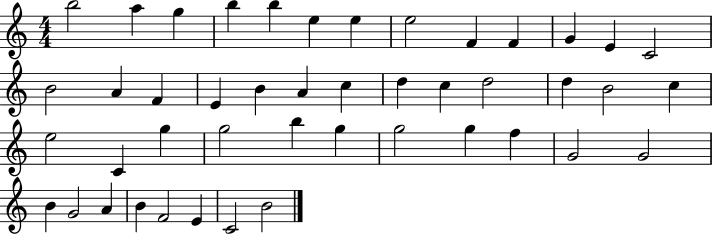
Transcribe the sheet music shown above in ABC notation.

X:1
T:
M:4/4
L:1/8
K:C
b4 a2 g2 | b2 b2 e2 e2 | e4 F2 F2 | G2 E2 C4 |
B4 A2 F2 | E2 B2 A2 c2 | d2 c2 d4 | d2 B4 c2 |
e4 C2 g2 | g4 b2 g2 | g4 g2 f2 | G4 G4 |
B2 G4 A2 | B2 F4 E2 | C4 B4 |]